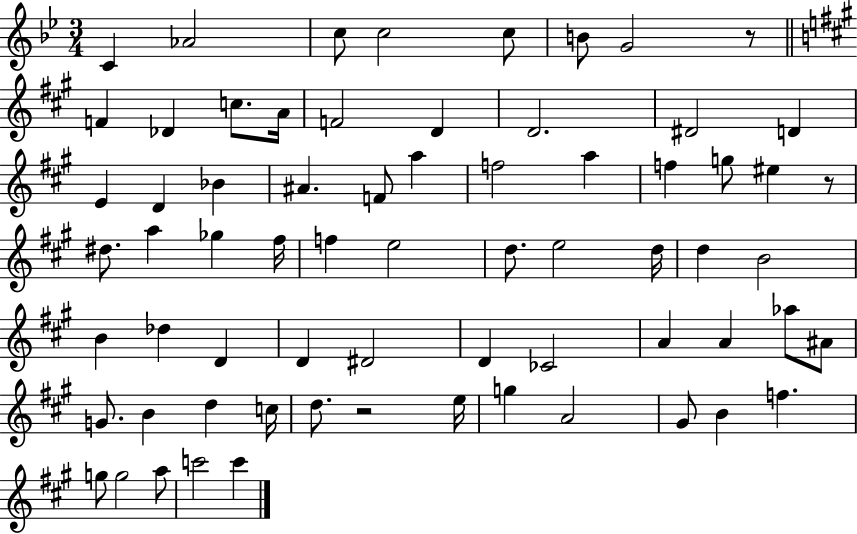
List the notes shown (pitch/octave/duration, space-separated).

C4/q Ab4/h C5/e C5/h C5/e B4/e G4/h R/e F4/q Db4/q C5/e. A4/s F4/h D4/q D4/h. D#4/h D4/q E4/q D4/q Bb4/q A#4/q. F4/e A5/q F5/h A5/q F5/q G5/e E#5/q R/e D#5/e. A5/q Gb5/q F#5/s F5/q E5/h D5/e. E5/h D5/s D5/q B4/h B4/q Db5/q D4/q D4/q D#4/h D4/q Cb4/h A4/q A4/q Ab5/e A#4/e G4/e. B4/q D5/q C5/s D5/e. R/h E5/s G5/q A4/h G#4/e B4/q F5/q. G5/e G5/h A5/e C6/h C6/q